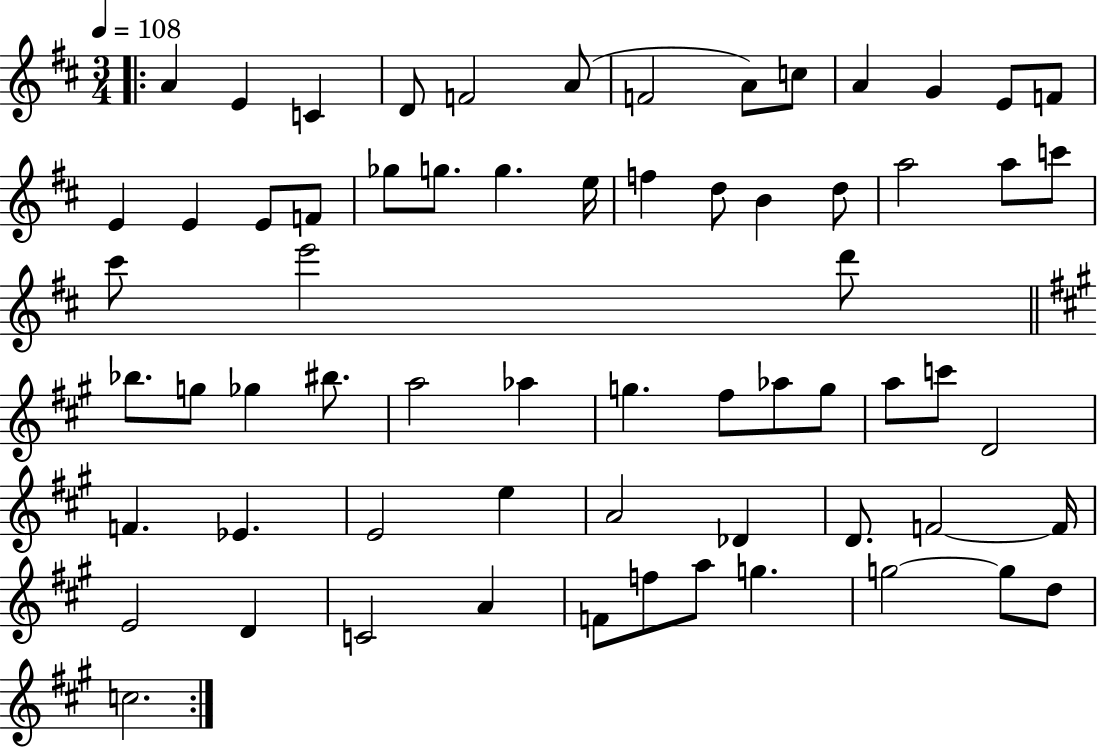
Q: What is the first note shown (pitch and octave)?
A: A4